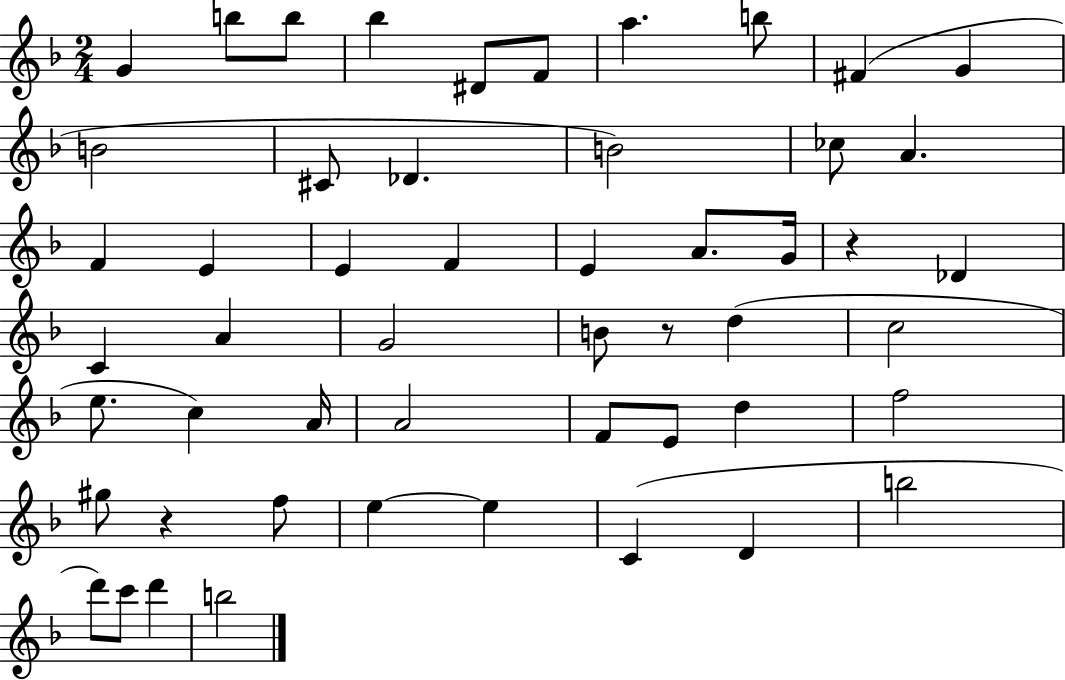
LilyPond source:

{
  \clef treble
  \numericTimeSignature
  \time 2/4
  \key f \major
  g'4 b''8 b''8 | bes''4 dis'8 f'8 | a''4. b''8 | fis'4( g'4 | \break b'2 | cis'8 des'4. | b'2) | ces''8 a'4. | \break f'4 e'4 | e'4 f'4 | e'4 a'8. g'16 | r4 des'4 | \break c'4 a'4 | g'2 | b'8 r8 d''4( | c''2 | \break e''8. c''4) a'16 | a'2 | f'8 e'8 d''4 | f''2 | \break gis''8 r4 f''8 | e''4~ e''4 | c'4( d'4 | b''2 | \break d'''8) c'''8 d'''4 | b''2 | \bar "|."
}